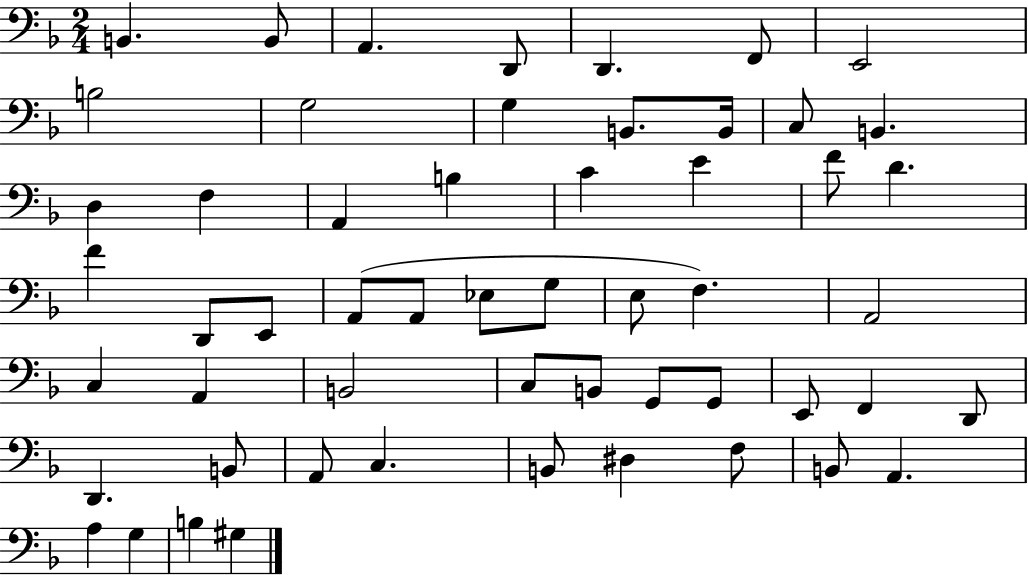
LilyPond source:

{
  \clef bass
  \numericTimeSignature
  \time 2/4
  \key f \major
  b,4. b,8 | a,4. d,8 | d,4. f,8 | e,2 | \break b2 | g2 | g4 b,8. b,16 | c8 b,4. | \break d4 f4 | a,4 b4 | c'4 e'4 | f'8 d'4. | \break f'4 d,8 e,8 | a,8( a,8 ees8 g8 | e8 f4.) | a,2 | \break c4 a,4 | b,2 | c8 b,8 g,8 g,8 | e,8 f,4 d,8 | \break d,4. b,8 | a,8 c4. | b,8 dis4 f8 | b,8 a,4. | \break a4 g4 | b4 gis4 | \bar "|."
}